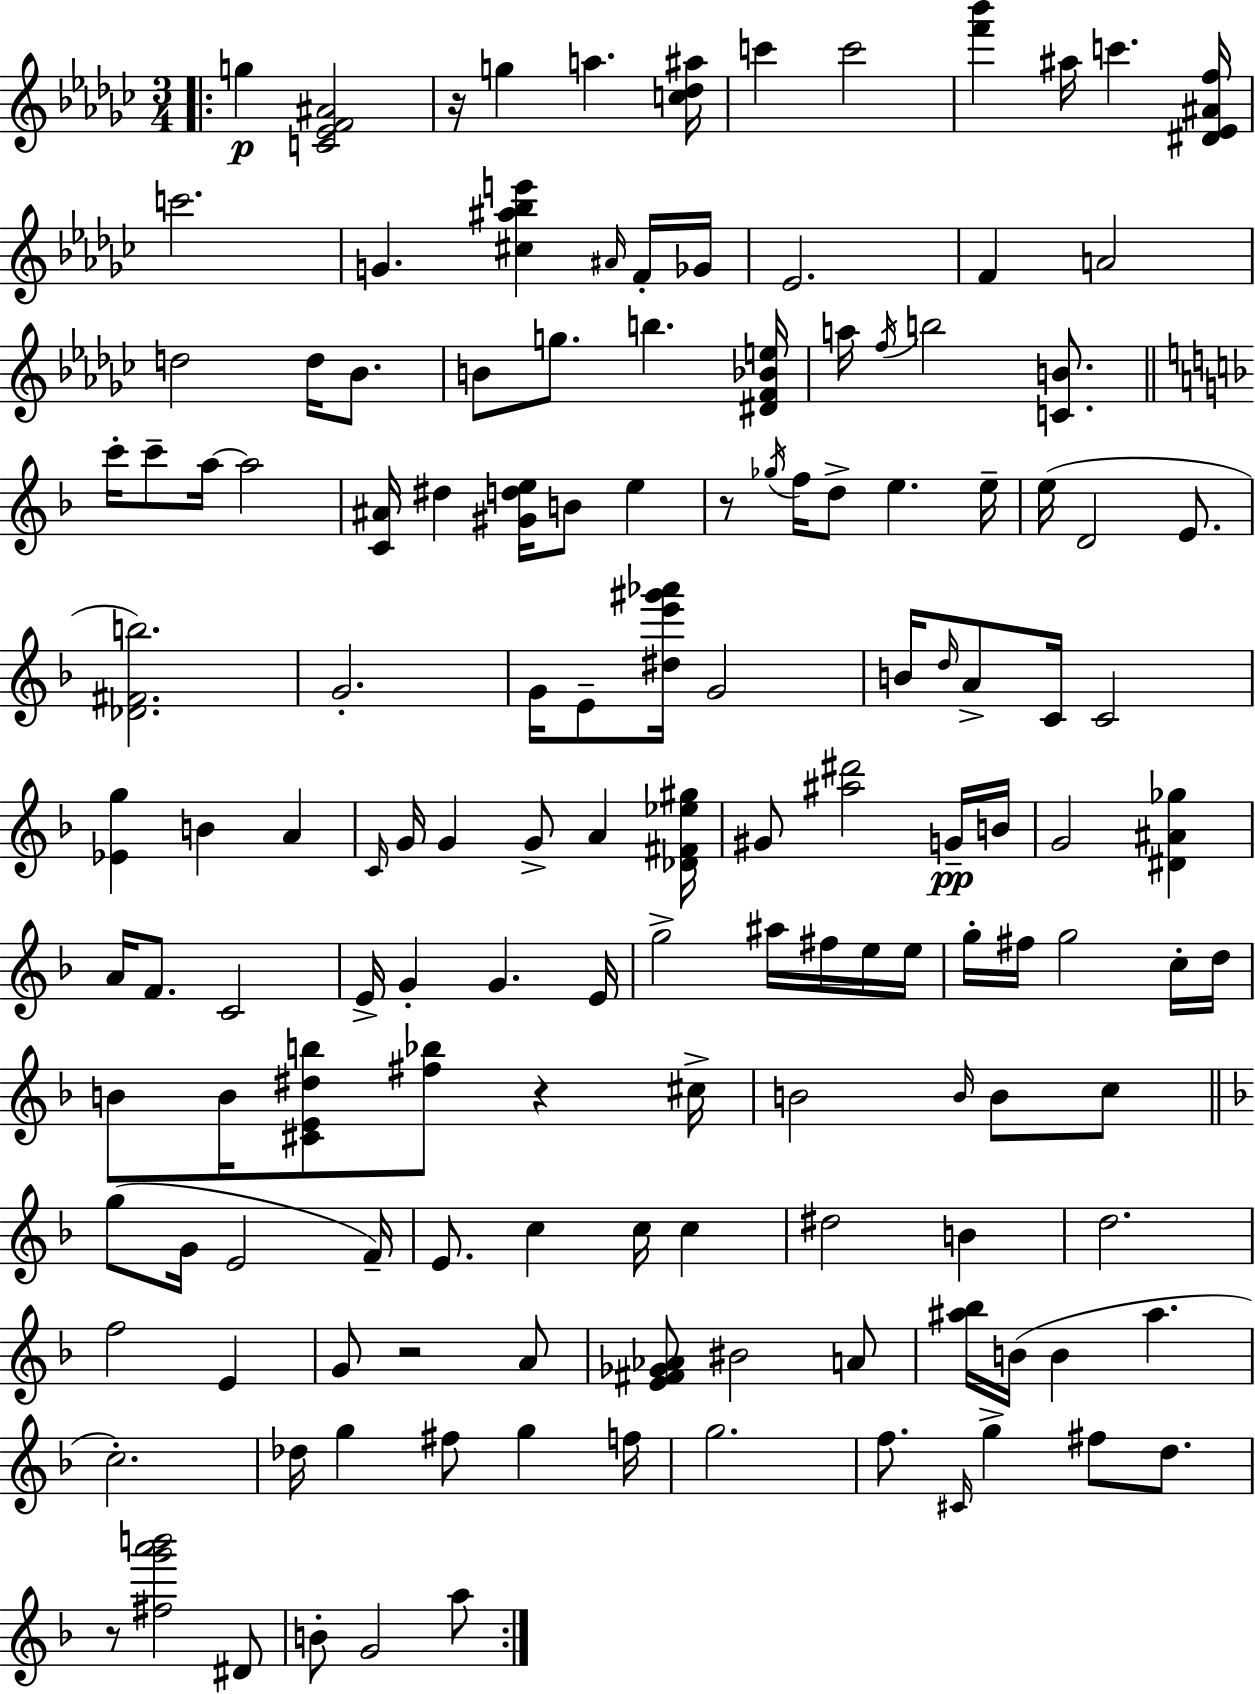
X:1
T:
M:3/4
L:1/8
K:Ebm
|: !p!=g2 [=CEF^A]4 | z/2 =g2 =a3 [=cd^a]/2 | =c'2 =c'4 | [f'b']2 ^a/2 =c'3 [^DE^Af]/2 |
=c'6 | =G3 [^c^ab=e']2 {^A/2} .F/2 _G/2 | E6 | F2 =A4 |
=d4 =d/2 B3/2 | =B =g3/2 =b3 [^DF_B=e]/2 | =a/2 {/f/2} =b4 [=C=B]3/2 ||
K:F
.c'/2 !tenuto!c' a/2- a4 | [C^A]/2 ^d2 [^G=de]/2 =B e2 | z {/_g/2} f/2 !accent!d e3 !tenuto!e/2 | (e/2 D4 E3/2 |
[_D^F=b]6) | .G6 | G/2 !tenuto!E [^de'^g'_a']/2 =G4 | =B/2 {d/2} !accent!A C/2 C4 |
[_Eg]2 =B2 A2 | {C/2} G/2 G2 !accent!G A2 [_D^F_e^g]/2 | ^G [^a^d']4 !pp!!tenuto!=G/2 =B/2 | G4 [^D^A_g]2 |
A/2 F3/2 C4 | !accent!E/2 .G2 G3 E/2 | !accent!g4 ^a/2 ^f/2 e/2 e/2 | .g/2 ^f/2 g4 .c/2 d/2 |
=B =B/2 [^CE^d=b] [^f_b] z2 !accent!^c/2 | =B4 {=B/2} =B c ||
K:F
(g G/2 E4 !tenuto!F/2) | E3/2 c2 c/2 c2 | ^d4 =B2 | d6 |
f4 E2 | G z4 A | [E^F_G_A] ^B4 =A | [^ab]/2 (=B/2 =B2 ^a3 |
.c6) | _d/2 g2 ^f g2 =f/2 | g6 | f3/2 {^C/2} !accent!g2 ^f d3/2 |
z [^fg'a'=b']4 ^D | .=B G4 a :|